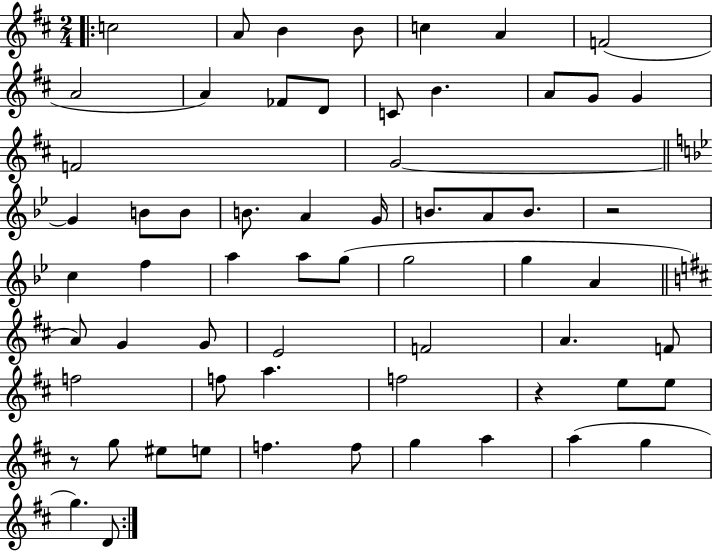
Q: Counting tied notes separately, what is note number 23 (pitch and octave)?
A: A4